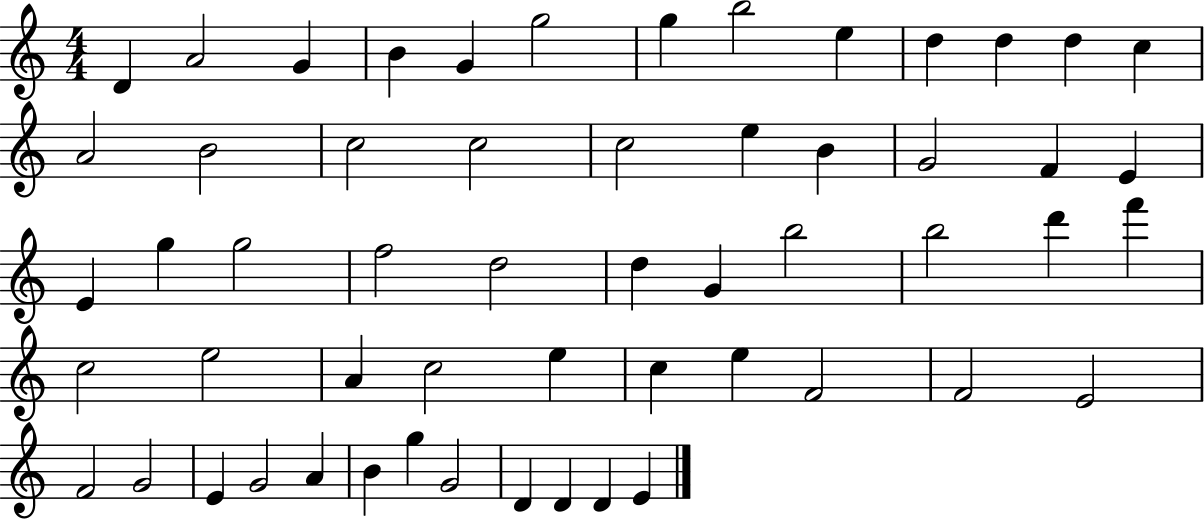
{
  \clef treble
  \numericTimeSignature
  \time 4/4
  \key c \major
  d'4 a'2 g'4 | b'4 g'4 g''2 | g''4 b''2 e''4 | d''4 d''4 d''4 c''4 | \break a'2 b'2 | c''2 c''2 | c''2 e''4 b'4 | g'2 f'4 e'4 | \break e'4 g''4 g''2 | f''2 d''2 | d''4 g'4 b''2 | b''2 d'''4 f'''4 | \break c''2 e''2 | a'4 c''2 e''4 | c''4 e''4 f'2 | f'2 e'2 | \break f'2 g'2 | e'4 g'2 a'4 | b'4 g''4 g'2 | d'4 d'4 d'4 e'4 | \break \bar "|."
}